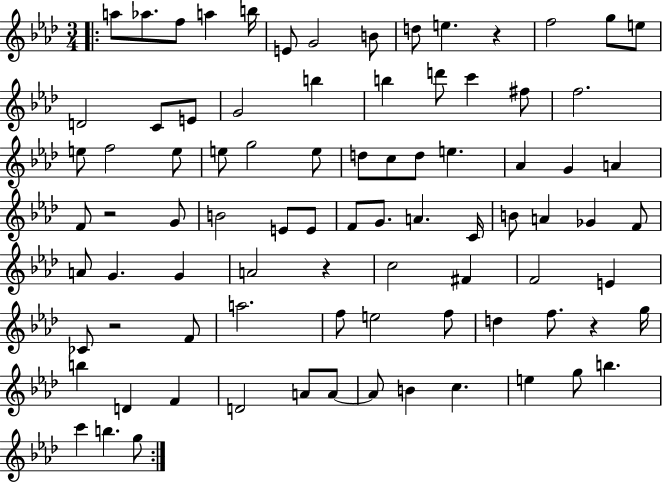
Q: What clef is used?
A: treble